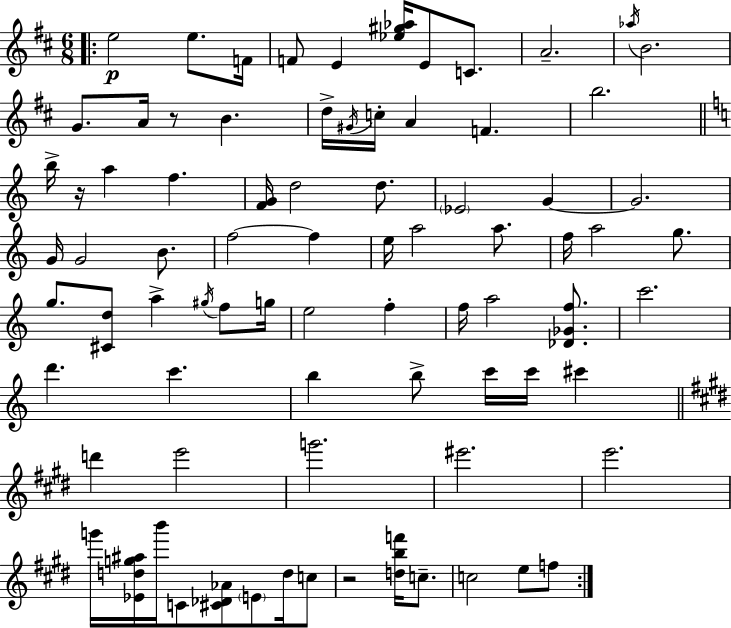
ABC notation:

X:1
T:
M:6/8
L:1/8
K:D
|: !p!e4 e3/2 =F/2 | =F E2 [_e^g_a]/2 =E =C3/2 | !tenuto!A6 | {/_a/2} B6 |
G3/2 A/2 z B3 | !accent!d/2 {/^G/2} .=c/2 A2 =F3 | b6 ||
K:C
!accent!b/2 z/2 a2 f3 | [FG]/2 d4 d3/2 | _E4 G2- | G6 |
G/2 G4 B3/2 | f4- f2 | e/2 a4 a3/2 | f/2 a4 g3/2 |
g3/2 [^Cd] !accent!a2 {/^g/2} f =g/2 | e4 .f2 | f/2 a4 [_D_Gf]3/2 | c'6 |
d'3 c'3 | b2 !accent!b c'/2 c'/2 ^c'2 ||
K:E
=d'2 e'4 | =g'6 | ^e'6 | e'6 |
=g'/2 [_E=d=g^a]/2 b'/2 =C [^C_D_A] =E =d/2 =c | z4 [=db=f']/2 !tenuto!=c3/2 | =c4 e =f :|